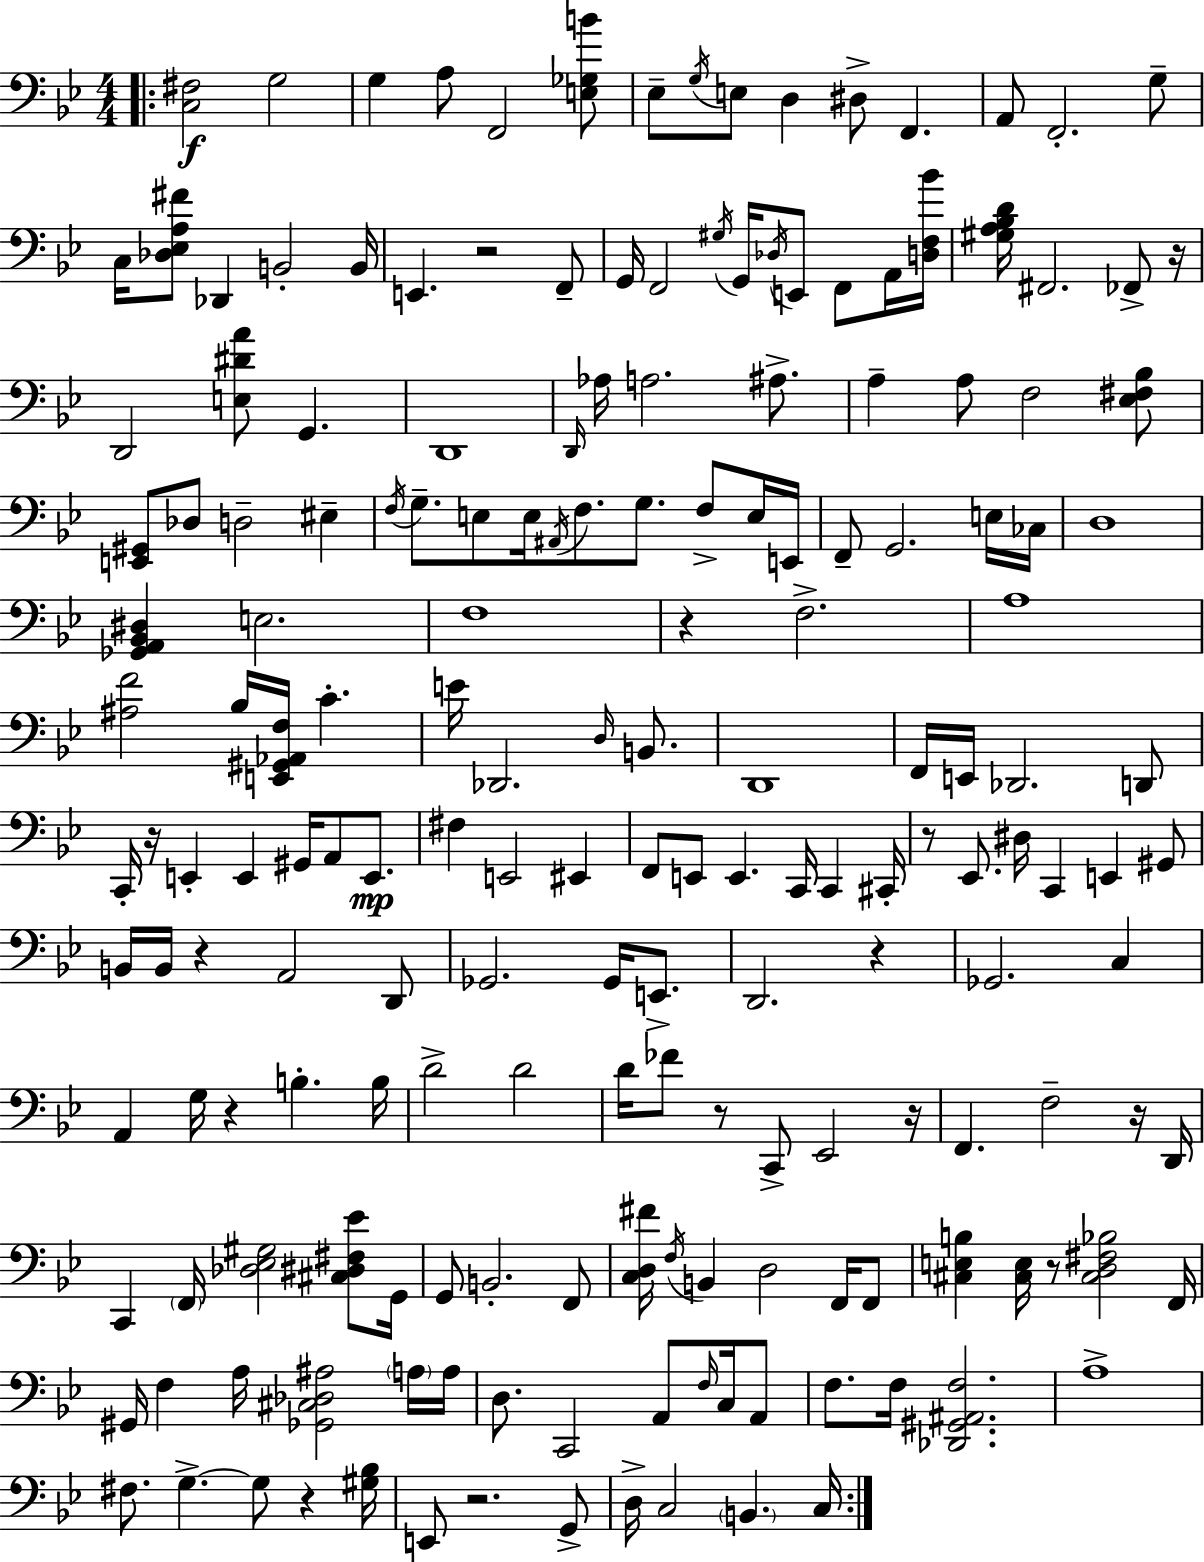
X:1
T:
M:4/4
L:1/8
K:Gm clef=bass
|: !f![C,^F,]4 G,4 | G,2 A, F,,4 [=E,_G,=B] | !tenuto!E, {/G,/2} =E, D,2 !accent!^D, F,,3 | A,, .F,,6 !tenuto!G, |
C,/2 [_D,E,A,^F] _D,,2 .=B,,4 =B,,/2 | =E,,3 z4 !tenuto!F,, | G,,/2 F,,4 {/^G,/2} =G,,/2 {/_D,/2} =E,, F,, A,,/2 [=D,F,B]/2 | [^G,A,B,D]/2 ^F,,6 !accent!_F,, z/2 |
D,,4 [=E,^DA] G,,3 | D,,8 | {D,,/2} _A,/2 =A,6 !accent!^A,3/2 | !tenuto!A,2 A, F,4 [E,^F,B,] |
[=E,,^G,,] _D, !tenuto!=D,4 !tenuto!^E,2 | {/F,/2} !tenuto!G,3/2 =E, =E,/2 {/^A,,/2} F,3/2 G,3/2 !accent!F, =E,/2 =E,,/2 | !tenuto!F,, G,,6 =E,/2 _C,/2 | D,8 |
[_G,,A,,B,,^D,]2 =E,6 | F,8 | z2 !accent!F,6 | A,8 |
[^A,F]4 B,/2 [=E,,^G,,_A,,F,]/2 .C3 | =E/2 _D,,6 {=D,/2} =B,,3/2 | D,,8 | F,,/2 =E,,/2 _D,,6 =D,, |
.C,,/2 z/2 .=E,,2 =E,,2 ^G,,/2 A,, !mp!=E,,3/2 | ^F,2 =E,,4 ^E,,2 | F,, =E,, =E,,3 C,,/2 C,,2 .^C,,/2 | z E,,3/2 ^D,/2 C,,2 =E,,2 ^G,, |
=B,,/2 =B,,/2 z2 A,,4 D,, | _G,,6 _G,,/2 !accent!=E,,3/2 | D,,6 z2 | _G,,6 C,2 |
A,,2 G,/2 z2 .=B,3 =B,/2 | !accent!D4 D4 | D/2 _F z !accent!C,, E,,4 z/2 | F,,3 !tenuto!F,4 z/2 D,,/2 |
C,,2 F,,/2 [_D,E,^G,]4 [^C,^D,^F,E] =G,,/2 | G,, .=B,,6 F,, | [C,D,^F]/2 {/=F,/2} =B,,2 D,4 =F,,/2 =F,, | [^C,=E,=B,]2 [^C,=E,]/2 z [^C,D,^F,_B,]4 =F,,/2 |
^G,,/2 F,2 A,/2 [_G,,^C,_D,^A,]4 =A,/2 =A,/2 | D,3/2 C,,4 A,, {F,/2} C,/2 A,, | F,3/2 F,/2 [_D,,^G,,^A,,F,]6 | !accent!A,8 |
^F,3/2 !accent!G,3- G, z2 [^G,B,]/2 | =E,, z6 !accent!G,, | !accent!D,/2 C,4 =B,,3 C,/2 :|